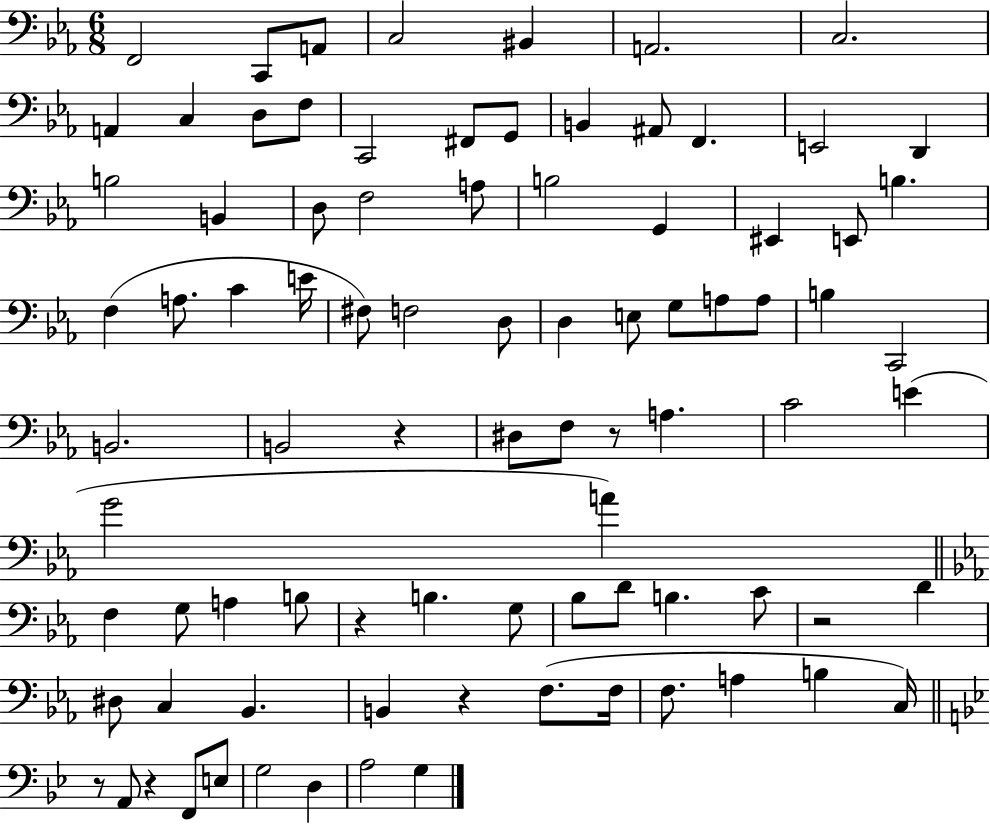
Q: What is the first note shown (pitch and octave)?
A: F2